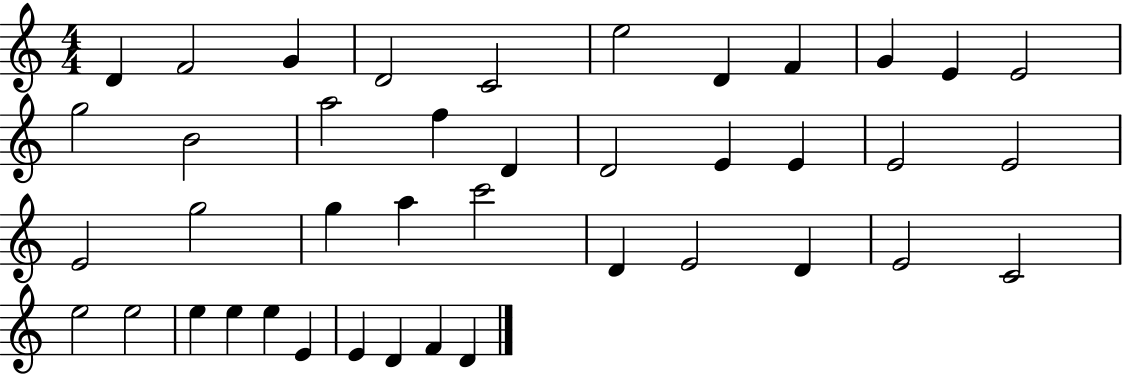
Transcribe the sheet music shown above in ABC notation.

X:1
T:
M:4/4
L:1/8
K:C
D2 F4 G2 | D4 C4 | e4 D2 F2 | G2 E2 E4 |
g4 B4 | a4 f2 D2 | D4 E2 E2 | E4 E4 |
E4 g4 | g2 a2 c'4 | D2 E4 D2 | E4 C4 |
e4 e4 | e2 e2 e2 E2 | E2 D2 F2 D2 |]